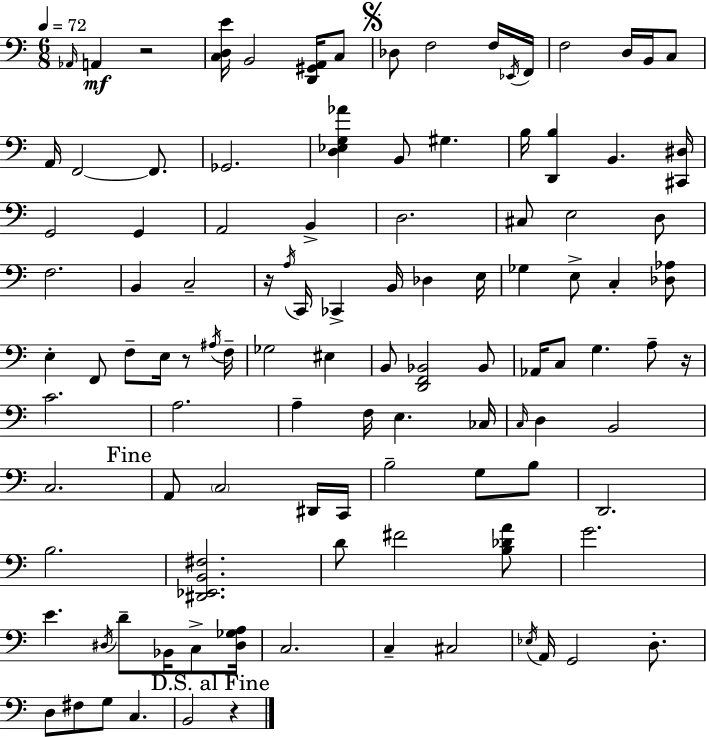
{
  \clef bass
  \numericTimeSignature
  \time 6/8
  \key c \major
  \tempo 4 = 72
  \grace { aes,16 }\mf a,4 r2 | <c d e'>16 b,2 <d, gis, a,>16 c8 | \mark \markup { \musicglyph "scripts.segno" } des8 f2 f16 \acciaccatura { ees,16 } f,16 | f2 d16 b,16 c8 | \break a,16 f,2~ f,8. | ges,2. | <d ees g aes'>4 b,8 gis4. | b16 <d, b>4 b,4. <cis, dis>16 | \break g,2 g,4 | a,2 b,4-> | d2. | cis8 e2 d8 | \break f2. | b,4 c2-- | r16 \acciaccatura { a16 } c,16 ces,4-> b,16 des4 e16 | ges4 e8-> c4-. <des aes>8 | \break e4-. f,8 f8-- e16 r8 \acciaccatura { ais16 } f16-- | ges2 eis4 | b,8 <d, f, bes,>2 bes,8 | aes,16 c8 g4. a8-- r16 | \break c'2. | a2. | a4-- f16 e4. ces16 | \grace { c16 } d4 b,2 | \break c2. | \once \override Score.RehearsalMark.break-visibility = #begin-of-line-invisible \once \override Score.RehearsalMark.self-alignment-X = #RIGHT \mark "Fine" a,8 \parenthesize c2 dis,16 c,16 | b2-- g8 b8 | d,2. | \break b2. | <dis, ees, b, fis>2. | d'8 fis'2 <b des' a'>8 | g'2. | \break e'4. \acciaccatura { dis16 } d'8-- bes,16 c8-> <dis ges a>16 | c2. | c4-- cis2 | \acciaccatura { ees16 } a,16 g,2 d8.-. | \break d8 fis8 g8 c4. | b,2 r4 | \once \override Score.RehearsalMark.break-visibility = #begin-of-line-invisible \once \override Score.RehearsalMark.self-alignment-X = #RIGHT \mark "D.S. al Fine" \bar "|."
}